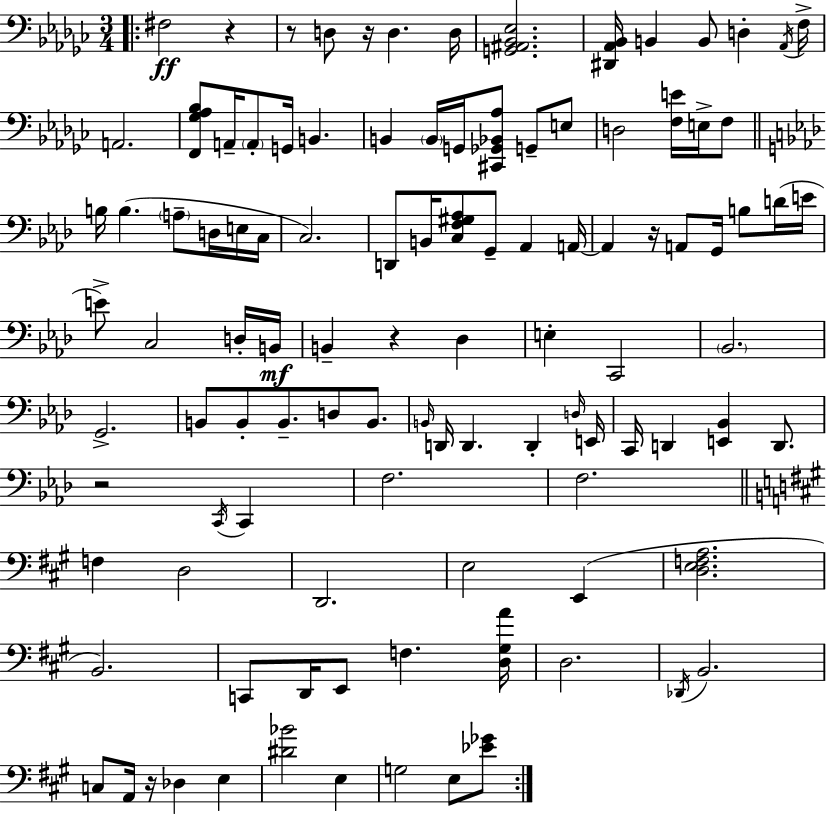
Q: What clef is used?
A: bass